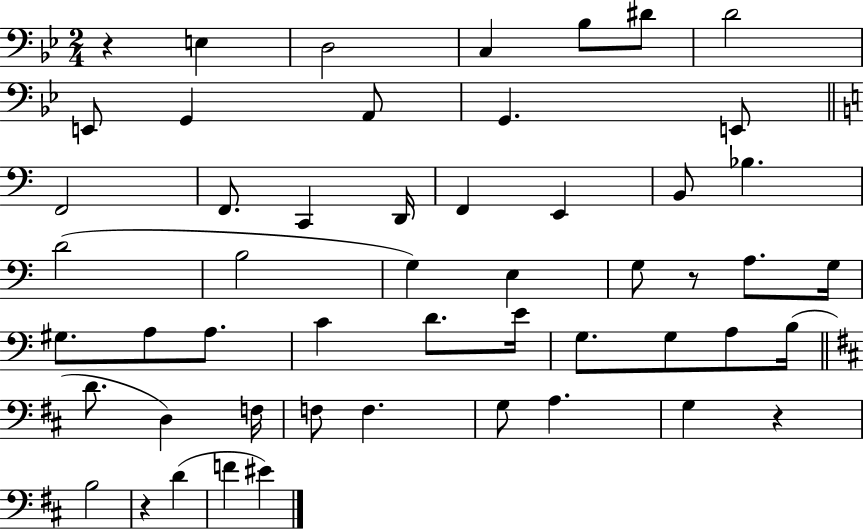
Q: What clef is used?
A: bass